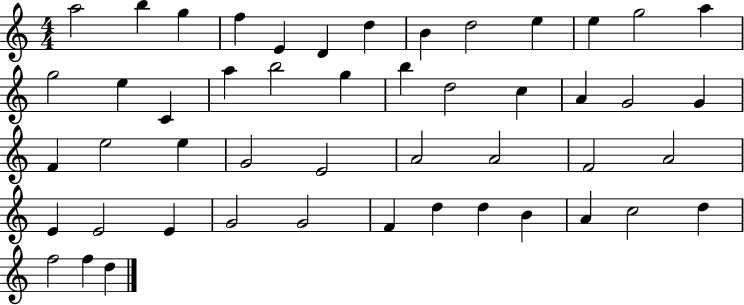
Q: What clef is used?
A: treble